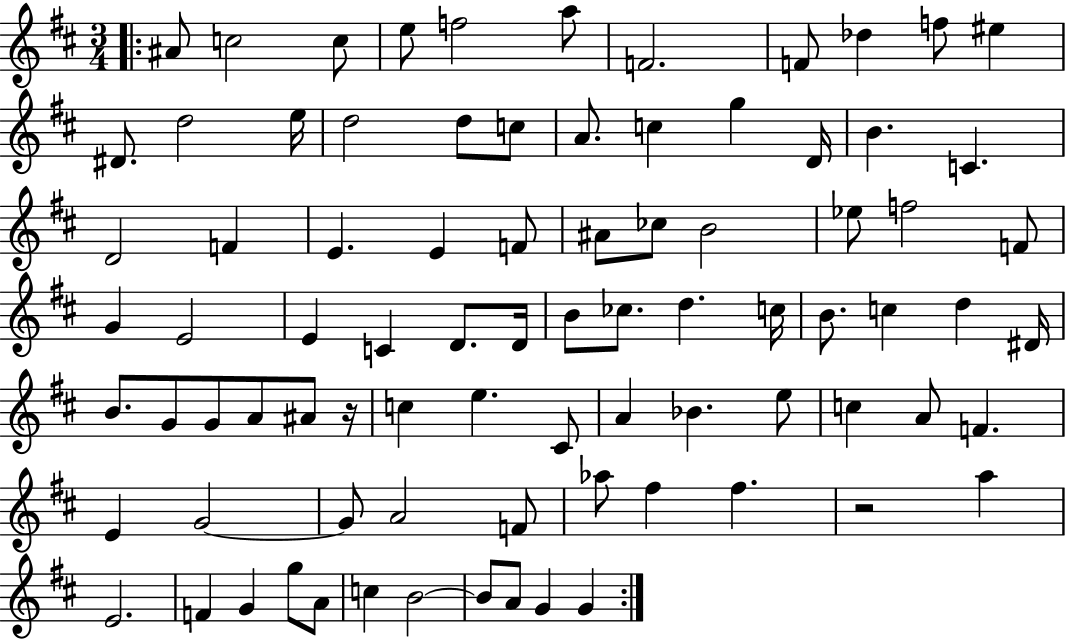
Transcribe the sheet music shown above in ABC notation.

X:1
T:
M:3/4
L:1/8
K:D
|: ^A =c4 =c | e =f4 a | =F6 | =F _d2 =f ^e2 |
^D3/2 =d4 e/2 | d4 d =c | A3/2 =c2 g2 D/2 | B3 =C3 |
D4 =F2 | E3 E2 =F | ^A _c B4 | _e =f4 =F |
G2 E4 | E2 =C2 D3/2 D/2 | B _c3/2 d3 =c/2 | B3/2 =c2 d2 ^D/2 |
B3/2 G G A ^A z/2 | =c2 e3 ^C | A2 _B3 e | =c2 A =F3 |
E2 G4- | G A4 =F | _a f2 f3 | z4 a2 |
E6 | =F2 G2 g A | =c2 B4- | B A G2 G2 :|